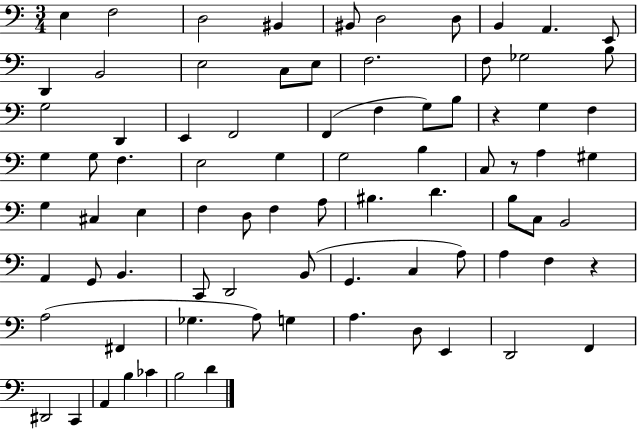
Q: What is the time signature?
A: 3/4